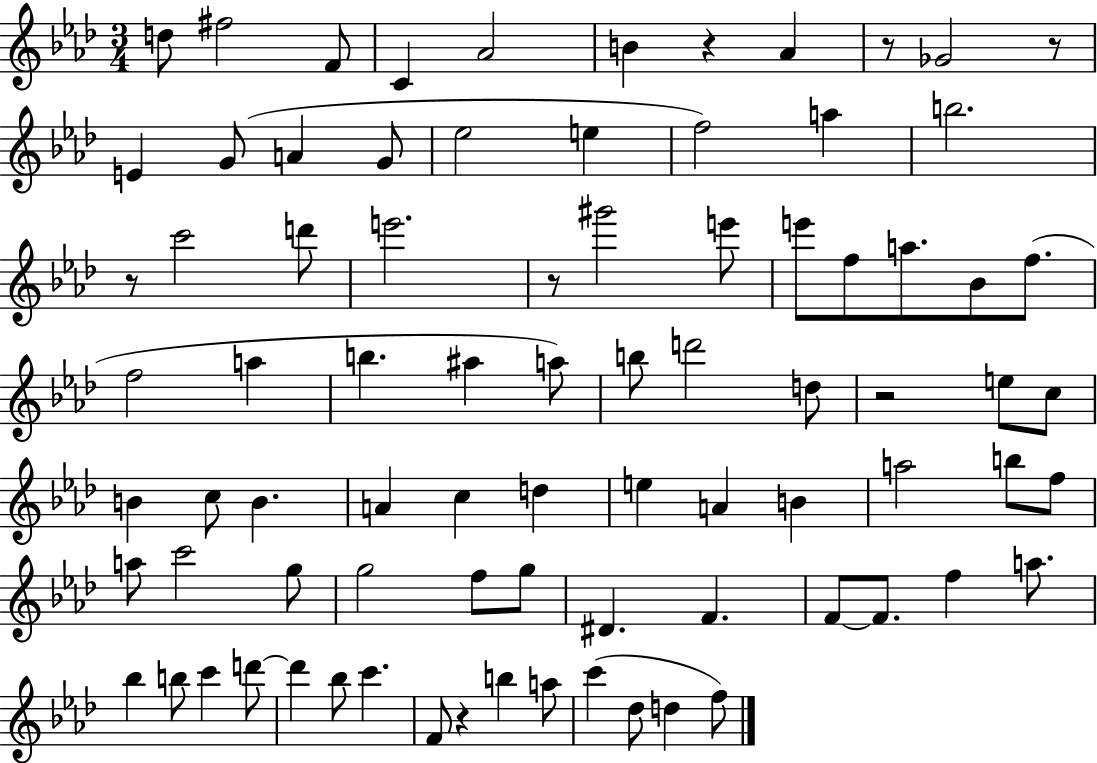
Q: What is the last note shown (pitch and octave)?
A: F5